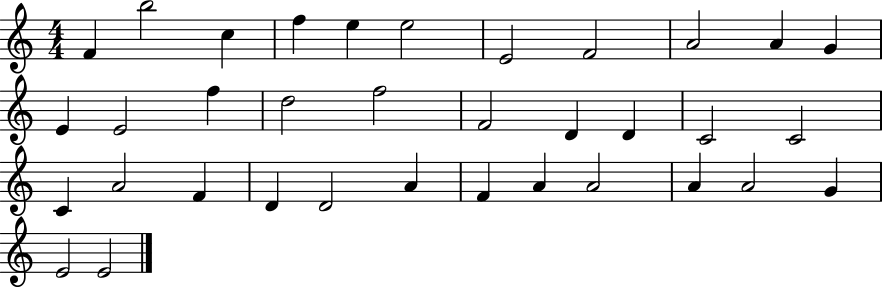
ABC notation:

X:1
T:
M:4/4
L:1/8
K:C
F2 b4 c2 | f2 e2 e4 | E4 F4 | A4 A2 G2 |
E2 E4 f2 | d4 f4 | F4 D2 D2 | C4 C4 |
C2 A4 F2 | D2 D4 A2 | F2 A2 A4 | A2 A4 G2 |
E4 E4 |]